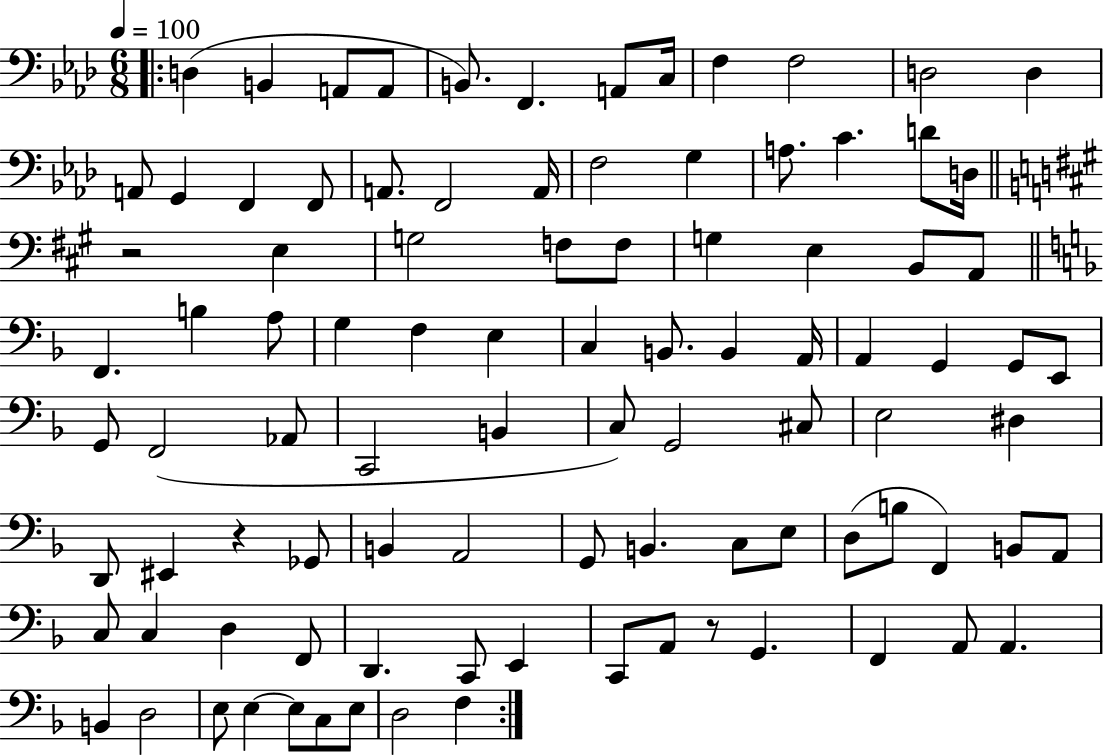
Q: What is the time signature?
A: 6/8